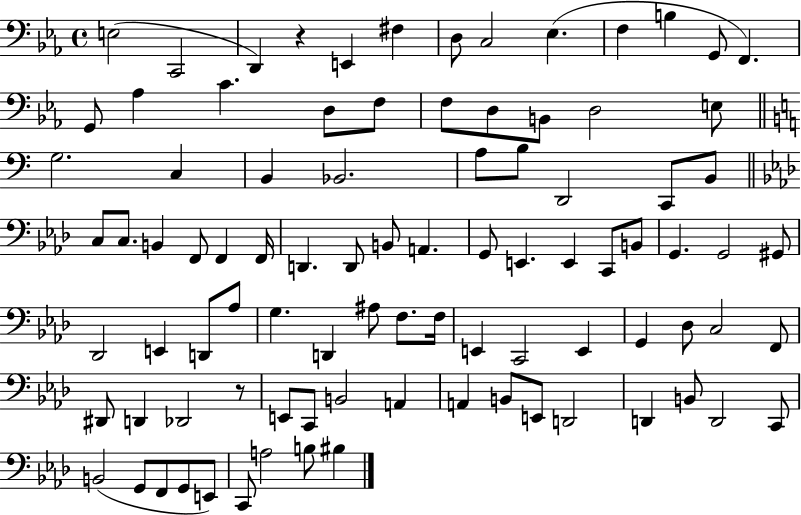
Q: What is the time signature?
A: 4/4